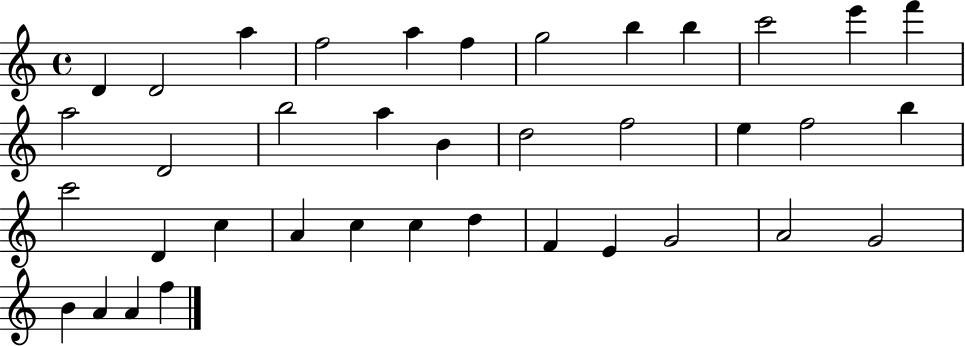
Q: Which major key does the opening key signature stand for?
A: C major